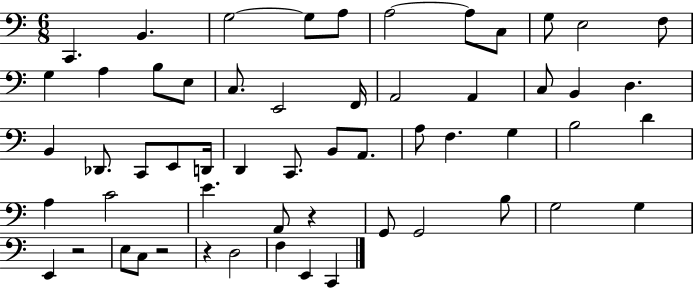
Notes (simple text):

C2/q. B2/q. G3/h G3/e A3/e A3/h A3/e C3/e G3/e E3/h F3/e G3/q A3/q B3/e E3/e C3/e. E2/h F2/s A2/h A2/q C3/e B2/q D3/q. B2/q Db2/e. C2/e E2/e D2/s D2/q C2/e. B2/e A2/e. A3/e F3/q. G3/q B3/h D4/q A3/q C4/h E4/q. A2/e R/q G2/e G2/h B3/e G3/h G3/q E2/q R/h E3/e C3/e R/h R/q D3/h F3/q E2/q C2/q